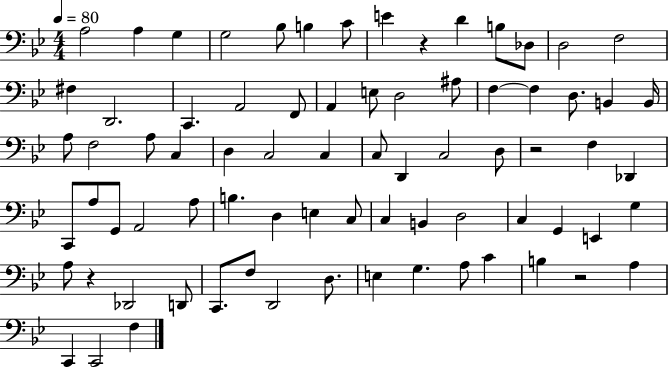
{
  \clef bass
  \numericTimeSignature
  \time 4/4
  \key bes \major
  \tempo 4 = 80
  a2 a4 g4 | g2 bes8 b4 c'8 | e'4 r4 d'4 b8 des8 | d2 f2 | \break fis4 d,2. | c,4. a,2 f,8 | a,4 e8 d2 ais8 | f4~ f4 d8. b,4 b,16 | \break a8 f2 a8 c4 | d4 c2 c4 | c8 d,4 c2 d8 | r2 f4 des,4 | \break c,8 a8 g,8 a,2 a8 | b4. d4 e4 c8 | c4 b,4 d2 | c4 g,4 e,4 g4 | \break a8 r4 des,2 d,8 | c,8. f8 d,2 d8. | e4 g4. a8 c'4 | b4 r2 a4 | \break c,4 c,2 f4 | \bar "|."
}